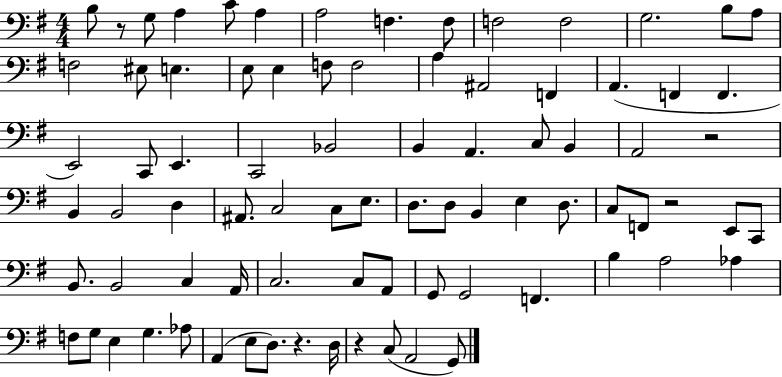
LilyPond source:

{
  \clef bass
  \numericTimeSignature
  \time 4/4
  \key g \major
  b8 r8 g8 a4 c'8 a4 | a2 f4. f8 | f2 f2 | g2. b8 a8 | \break f2 eis8 e4. | e8 e4 f8 f2 | a4 ais,2 f,4 | a,4.( f,4 f,4. | \break e,2) c,8 e,4. | c,2 bes,2 | b,4 a,4. c8 b,4 | a,2 r2 | \break b,4 b,2 d4 | ais,8. c2 c8 e8. | d8. d8 b,4 e4 d8. | c8 f,8 r2 e,8 c,8 | \break b,8. b,2 c4 a,16 | c2. c8 a,8 | g,8 g,2 f,4. | b4 a2 aes4 | \break f8 g8 e4 g4. aes8 | a,4( e8 d8.) r4. d16 | r4 c8( a,2 g,8) | \bar "|."
}